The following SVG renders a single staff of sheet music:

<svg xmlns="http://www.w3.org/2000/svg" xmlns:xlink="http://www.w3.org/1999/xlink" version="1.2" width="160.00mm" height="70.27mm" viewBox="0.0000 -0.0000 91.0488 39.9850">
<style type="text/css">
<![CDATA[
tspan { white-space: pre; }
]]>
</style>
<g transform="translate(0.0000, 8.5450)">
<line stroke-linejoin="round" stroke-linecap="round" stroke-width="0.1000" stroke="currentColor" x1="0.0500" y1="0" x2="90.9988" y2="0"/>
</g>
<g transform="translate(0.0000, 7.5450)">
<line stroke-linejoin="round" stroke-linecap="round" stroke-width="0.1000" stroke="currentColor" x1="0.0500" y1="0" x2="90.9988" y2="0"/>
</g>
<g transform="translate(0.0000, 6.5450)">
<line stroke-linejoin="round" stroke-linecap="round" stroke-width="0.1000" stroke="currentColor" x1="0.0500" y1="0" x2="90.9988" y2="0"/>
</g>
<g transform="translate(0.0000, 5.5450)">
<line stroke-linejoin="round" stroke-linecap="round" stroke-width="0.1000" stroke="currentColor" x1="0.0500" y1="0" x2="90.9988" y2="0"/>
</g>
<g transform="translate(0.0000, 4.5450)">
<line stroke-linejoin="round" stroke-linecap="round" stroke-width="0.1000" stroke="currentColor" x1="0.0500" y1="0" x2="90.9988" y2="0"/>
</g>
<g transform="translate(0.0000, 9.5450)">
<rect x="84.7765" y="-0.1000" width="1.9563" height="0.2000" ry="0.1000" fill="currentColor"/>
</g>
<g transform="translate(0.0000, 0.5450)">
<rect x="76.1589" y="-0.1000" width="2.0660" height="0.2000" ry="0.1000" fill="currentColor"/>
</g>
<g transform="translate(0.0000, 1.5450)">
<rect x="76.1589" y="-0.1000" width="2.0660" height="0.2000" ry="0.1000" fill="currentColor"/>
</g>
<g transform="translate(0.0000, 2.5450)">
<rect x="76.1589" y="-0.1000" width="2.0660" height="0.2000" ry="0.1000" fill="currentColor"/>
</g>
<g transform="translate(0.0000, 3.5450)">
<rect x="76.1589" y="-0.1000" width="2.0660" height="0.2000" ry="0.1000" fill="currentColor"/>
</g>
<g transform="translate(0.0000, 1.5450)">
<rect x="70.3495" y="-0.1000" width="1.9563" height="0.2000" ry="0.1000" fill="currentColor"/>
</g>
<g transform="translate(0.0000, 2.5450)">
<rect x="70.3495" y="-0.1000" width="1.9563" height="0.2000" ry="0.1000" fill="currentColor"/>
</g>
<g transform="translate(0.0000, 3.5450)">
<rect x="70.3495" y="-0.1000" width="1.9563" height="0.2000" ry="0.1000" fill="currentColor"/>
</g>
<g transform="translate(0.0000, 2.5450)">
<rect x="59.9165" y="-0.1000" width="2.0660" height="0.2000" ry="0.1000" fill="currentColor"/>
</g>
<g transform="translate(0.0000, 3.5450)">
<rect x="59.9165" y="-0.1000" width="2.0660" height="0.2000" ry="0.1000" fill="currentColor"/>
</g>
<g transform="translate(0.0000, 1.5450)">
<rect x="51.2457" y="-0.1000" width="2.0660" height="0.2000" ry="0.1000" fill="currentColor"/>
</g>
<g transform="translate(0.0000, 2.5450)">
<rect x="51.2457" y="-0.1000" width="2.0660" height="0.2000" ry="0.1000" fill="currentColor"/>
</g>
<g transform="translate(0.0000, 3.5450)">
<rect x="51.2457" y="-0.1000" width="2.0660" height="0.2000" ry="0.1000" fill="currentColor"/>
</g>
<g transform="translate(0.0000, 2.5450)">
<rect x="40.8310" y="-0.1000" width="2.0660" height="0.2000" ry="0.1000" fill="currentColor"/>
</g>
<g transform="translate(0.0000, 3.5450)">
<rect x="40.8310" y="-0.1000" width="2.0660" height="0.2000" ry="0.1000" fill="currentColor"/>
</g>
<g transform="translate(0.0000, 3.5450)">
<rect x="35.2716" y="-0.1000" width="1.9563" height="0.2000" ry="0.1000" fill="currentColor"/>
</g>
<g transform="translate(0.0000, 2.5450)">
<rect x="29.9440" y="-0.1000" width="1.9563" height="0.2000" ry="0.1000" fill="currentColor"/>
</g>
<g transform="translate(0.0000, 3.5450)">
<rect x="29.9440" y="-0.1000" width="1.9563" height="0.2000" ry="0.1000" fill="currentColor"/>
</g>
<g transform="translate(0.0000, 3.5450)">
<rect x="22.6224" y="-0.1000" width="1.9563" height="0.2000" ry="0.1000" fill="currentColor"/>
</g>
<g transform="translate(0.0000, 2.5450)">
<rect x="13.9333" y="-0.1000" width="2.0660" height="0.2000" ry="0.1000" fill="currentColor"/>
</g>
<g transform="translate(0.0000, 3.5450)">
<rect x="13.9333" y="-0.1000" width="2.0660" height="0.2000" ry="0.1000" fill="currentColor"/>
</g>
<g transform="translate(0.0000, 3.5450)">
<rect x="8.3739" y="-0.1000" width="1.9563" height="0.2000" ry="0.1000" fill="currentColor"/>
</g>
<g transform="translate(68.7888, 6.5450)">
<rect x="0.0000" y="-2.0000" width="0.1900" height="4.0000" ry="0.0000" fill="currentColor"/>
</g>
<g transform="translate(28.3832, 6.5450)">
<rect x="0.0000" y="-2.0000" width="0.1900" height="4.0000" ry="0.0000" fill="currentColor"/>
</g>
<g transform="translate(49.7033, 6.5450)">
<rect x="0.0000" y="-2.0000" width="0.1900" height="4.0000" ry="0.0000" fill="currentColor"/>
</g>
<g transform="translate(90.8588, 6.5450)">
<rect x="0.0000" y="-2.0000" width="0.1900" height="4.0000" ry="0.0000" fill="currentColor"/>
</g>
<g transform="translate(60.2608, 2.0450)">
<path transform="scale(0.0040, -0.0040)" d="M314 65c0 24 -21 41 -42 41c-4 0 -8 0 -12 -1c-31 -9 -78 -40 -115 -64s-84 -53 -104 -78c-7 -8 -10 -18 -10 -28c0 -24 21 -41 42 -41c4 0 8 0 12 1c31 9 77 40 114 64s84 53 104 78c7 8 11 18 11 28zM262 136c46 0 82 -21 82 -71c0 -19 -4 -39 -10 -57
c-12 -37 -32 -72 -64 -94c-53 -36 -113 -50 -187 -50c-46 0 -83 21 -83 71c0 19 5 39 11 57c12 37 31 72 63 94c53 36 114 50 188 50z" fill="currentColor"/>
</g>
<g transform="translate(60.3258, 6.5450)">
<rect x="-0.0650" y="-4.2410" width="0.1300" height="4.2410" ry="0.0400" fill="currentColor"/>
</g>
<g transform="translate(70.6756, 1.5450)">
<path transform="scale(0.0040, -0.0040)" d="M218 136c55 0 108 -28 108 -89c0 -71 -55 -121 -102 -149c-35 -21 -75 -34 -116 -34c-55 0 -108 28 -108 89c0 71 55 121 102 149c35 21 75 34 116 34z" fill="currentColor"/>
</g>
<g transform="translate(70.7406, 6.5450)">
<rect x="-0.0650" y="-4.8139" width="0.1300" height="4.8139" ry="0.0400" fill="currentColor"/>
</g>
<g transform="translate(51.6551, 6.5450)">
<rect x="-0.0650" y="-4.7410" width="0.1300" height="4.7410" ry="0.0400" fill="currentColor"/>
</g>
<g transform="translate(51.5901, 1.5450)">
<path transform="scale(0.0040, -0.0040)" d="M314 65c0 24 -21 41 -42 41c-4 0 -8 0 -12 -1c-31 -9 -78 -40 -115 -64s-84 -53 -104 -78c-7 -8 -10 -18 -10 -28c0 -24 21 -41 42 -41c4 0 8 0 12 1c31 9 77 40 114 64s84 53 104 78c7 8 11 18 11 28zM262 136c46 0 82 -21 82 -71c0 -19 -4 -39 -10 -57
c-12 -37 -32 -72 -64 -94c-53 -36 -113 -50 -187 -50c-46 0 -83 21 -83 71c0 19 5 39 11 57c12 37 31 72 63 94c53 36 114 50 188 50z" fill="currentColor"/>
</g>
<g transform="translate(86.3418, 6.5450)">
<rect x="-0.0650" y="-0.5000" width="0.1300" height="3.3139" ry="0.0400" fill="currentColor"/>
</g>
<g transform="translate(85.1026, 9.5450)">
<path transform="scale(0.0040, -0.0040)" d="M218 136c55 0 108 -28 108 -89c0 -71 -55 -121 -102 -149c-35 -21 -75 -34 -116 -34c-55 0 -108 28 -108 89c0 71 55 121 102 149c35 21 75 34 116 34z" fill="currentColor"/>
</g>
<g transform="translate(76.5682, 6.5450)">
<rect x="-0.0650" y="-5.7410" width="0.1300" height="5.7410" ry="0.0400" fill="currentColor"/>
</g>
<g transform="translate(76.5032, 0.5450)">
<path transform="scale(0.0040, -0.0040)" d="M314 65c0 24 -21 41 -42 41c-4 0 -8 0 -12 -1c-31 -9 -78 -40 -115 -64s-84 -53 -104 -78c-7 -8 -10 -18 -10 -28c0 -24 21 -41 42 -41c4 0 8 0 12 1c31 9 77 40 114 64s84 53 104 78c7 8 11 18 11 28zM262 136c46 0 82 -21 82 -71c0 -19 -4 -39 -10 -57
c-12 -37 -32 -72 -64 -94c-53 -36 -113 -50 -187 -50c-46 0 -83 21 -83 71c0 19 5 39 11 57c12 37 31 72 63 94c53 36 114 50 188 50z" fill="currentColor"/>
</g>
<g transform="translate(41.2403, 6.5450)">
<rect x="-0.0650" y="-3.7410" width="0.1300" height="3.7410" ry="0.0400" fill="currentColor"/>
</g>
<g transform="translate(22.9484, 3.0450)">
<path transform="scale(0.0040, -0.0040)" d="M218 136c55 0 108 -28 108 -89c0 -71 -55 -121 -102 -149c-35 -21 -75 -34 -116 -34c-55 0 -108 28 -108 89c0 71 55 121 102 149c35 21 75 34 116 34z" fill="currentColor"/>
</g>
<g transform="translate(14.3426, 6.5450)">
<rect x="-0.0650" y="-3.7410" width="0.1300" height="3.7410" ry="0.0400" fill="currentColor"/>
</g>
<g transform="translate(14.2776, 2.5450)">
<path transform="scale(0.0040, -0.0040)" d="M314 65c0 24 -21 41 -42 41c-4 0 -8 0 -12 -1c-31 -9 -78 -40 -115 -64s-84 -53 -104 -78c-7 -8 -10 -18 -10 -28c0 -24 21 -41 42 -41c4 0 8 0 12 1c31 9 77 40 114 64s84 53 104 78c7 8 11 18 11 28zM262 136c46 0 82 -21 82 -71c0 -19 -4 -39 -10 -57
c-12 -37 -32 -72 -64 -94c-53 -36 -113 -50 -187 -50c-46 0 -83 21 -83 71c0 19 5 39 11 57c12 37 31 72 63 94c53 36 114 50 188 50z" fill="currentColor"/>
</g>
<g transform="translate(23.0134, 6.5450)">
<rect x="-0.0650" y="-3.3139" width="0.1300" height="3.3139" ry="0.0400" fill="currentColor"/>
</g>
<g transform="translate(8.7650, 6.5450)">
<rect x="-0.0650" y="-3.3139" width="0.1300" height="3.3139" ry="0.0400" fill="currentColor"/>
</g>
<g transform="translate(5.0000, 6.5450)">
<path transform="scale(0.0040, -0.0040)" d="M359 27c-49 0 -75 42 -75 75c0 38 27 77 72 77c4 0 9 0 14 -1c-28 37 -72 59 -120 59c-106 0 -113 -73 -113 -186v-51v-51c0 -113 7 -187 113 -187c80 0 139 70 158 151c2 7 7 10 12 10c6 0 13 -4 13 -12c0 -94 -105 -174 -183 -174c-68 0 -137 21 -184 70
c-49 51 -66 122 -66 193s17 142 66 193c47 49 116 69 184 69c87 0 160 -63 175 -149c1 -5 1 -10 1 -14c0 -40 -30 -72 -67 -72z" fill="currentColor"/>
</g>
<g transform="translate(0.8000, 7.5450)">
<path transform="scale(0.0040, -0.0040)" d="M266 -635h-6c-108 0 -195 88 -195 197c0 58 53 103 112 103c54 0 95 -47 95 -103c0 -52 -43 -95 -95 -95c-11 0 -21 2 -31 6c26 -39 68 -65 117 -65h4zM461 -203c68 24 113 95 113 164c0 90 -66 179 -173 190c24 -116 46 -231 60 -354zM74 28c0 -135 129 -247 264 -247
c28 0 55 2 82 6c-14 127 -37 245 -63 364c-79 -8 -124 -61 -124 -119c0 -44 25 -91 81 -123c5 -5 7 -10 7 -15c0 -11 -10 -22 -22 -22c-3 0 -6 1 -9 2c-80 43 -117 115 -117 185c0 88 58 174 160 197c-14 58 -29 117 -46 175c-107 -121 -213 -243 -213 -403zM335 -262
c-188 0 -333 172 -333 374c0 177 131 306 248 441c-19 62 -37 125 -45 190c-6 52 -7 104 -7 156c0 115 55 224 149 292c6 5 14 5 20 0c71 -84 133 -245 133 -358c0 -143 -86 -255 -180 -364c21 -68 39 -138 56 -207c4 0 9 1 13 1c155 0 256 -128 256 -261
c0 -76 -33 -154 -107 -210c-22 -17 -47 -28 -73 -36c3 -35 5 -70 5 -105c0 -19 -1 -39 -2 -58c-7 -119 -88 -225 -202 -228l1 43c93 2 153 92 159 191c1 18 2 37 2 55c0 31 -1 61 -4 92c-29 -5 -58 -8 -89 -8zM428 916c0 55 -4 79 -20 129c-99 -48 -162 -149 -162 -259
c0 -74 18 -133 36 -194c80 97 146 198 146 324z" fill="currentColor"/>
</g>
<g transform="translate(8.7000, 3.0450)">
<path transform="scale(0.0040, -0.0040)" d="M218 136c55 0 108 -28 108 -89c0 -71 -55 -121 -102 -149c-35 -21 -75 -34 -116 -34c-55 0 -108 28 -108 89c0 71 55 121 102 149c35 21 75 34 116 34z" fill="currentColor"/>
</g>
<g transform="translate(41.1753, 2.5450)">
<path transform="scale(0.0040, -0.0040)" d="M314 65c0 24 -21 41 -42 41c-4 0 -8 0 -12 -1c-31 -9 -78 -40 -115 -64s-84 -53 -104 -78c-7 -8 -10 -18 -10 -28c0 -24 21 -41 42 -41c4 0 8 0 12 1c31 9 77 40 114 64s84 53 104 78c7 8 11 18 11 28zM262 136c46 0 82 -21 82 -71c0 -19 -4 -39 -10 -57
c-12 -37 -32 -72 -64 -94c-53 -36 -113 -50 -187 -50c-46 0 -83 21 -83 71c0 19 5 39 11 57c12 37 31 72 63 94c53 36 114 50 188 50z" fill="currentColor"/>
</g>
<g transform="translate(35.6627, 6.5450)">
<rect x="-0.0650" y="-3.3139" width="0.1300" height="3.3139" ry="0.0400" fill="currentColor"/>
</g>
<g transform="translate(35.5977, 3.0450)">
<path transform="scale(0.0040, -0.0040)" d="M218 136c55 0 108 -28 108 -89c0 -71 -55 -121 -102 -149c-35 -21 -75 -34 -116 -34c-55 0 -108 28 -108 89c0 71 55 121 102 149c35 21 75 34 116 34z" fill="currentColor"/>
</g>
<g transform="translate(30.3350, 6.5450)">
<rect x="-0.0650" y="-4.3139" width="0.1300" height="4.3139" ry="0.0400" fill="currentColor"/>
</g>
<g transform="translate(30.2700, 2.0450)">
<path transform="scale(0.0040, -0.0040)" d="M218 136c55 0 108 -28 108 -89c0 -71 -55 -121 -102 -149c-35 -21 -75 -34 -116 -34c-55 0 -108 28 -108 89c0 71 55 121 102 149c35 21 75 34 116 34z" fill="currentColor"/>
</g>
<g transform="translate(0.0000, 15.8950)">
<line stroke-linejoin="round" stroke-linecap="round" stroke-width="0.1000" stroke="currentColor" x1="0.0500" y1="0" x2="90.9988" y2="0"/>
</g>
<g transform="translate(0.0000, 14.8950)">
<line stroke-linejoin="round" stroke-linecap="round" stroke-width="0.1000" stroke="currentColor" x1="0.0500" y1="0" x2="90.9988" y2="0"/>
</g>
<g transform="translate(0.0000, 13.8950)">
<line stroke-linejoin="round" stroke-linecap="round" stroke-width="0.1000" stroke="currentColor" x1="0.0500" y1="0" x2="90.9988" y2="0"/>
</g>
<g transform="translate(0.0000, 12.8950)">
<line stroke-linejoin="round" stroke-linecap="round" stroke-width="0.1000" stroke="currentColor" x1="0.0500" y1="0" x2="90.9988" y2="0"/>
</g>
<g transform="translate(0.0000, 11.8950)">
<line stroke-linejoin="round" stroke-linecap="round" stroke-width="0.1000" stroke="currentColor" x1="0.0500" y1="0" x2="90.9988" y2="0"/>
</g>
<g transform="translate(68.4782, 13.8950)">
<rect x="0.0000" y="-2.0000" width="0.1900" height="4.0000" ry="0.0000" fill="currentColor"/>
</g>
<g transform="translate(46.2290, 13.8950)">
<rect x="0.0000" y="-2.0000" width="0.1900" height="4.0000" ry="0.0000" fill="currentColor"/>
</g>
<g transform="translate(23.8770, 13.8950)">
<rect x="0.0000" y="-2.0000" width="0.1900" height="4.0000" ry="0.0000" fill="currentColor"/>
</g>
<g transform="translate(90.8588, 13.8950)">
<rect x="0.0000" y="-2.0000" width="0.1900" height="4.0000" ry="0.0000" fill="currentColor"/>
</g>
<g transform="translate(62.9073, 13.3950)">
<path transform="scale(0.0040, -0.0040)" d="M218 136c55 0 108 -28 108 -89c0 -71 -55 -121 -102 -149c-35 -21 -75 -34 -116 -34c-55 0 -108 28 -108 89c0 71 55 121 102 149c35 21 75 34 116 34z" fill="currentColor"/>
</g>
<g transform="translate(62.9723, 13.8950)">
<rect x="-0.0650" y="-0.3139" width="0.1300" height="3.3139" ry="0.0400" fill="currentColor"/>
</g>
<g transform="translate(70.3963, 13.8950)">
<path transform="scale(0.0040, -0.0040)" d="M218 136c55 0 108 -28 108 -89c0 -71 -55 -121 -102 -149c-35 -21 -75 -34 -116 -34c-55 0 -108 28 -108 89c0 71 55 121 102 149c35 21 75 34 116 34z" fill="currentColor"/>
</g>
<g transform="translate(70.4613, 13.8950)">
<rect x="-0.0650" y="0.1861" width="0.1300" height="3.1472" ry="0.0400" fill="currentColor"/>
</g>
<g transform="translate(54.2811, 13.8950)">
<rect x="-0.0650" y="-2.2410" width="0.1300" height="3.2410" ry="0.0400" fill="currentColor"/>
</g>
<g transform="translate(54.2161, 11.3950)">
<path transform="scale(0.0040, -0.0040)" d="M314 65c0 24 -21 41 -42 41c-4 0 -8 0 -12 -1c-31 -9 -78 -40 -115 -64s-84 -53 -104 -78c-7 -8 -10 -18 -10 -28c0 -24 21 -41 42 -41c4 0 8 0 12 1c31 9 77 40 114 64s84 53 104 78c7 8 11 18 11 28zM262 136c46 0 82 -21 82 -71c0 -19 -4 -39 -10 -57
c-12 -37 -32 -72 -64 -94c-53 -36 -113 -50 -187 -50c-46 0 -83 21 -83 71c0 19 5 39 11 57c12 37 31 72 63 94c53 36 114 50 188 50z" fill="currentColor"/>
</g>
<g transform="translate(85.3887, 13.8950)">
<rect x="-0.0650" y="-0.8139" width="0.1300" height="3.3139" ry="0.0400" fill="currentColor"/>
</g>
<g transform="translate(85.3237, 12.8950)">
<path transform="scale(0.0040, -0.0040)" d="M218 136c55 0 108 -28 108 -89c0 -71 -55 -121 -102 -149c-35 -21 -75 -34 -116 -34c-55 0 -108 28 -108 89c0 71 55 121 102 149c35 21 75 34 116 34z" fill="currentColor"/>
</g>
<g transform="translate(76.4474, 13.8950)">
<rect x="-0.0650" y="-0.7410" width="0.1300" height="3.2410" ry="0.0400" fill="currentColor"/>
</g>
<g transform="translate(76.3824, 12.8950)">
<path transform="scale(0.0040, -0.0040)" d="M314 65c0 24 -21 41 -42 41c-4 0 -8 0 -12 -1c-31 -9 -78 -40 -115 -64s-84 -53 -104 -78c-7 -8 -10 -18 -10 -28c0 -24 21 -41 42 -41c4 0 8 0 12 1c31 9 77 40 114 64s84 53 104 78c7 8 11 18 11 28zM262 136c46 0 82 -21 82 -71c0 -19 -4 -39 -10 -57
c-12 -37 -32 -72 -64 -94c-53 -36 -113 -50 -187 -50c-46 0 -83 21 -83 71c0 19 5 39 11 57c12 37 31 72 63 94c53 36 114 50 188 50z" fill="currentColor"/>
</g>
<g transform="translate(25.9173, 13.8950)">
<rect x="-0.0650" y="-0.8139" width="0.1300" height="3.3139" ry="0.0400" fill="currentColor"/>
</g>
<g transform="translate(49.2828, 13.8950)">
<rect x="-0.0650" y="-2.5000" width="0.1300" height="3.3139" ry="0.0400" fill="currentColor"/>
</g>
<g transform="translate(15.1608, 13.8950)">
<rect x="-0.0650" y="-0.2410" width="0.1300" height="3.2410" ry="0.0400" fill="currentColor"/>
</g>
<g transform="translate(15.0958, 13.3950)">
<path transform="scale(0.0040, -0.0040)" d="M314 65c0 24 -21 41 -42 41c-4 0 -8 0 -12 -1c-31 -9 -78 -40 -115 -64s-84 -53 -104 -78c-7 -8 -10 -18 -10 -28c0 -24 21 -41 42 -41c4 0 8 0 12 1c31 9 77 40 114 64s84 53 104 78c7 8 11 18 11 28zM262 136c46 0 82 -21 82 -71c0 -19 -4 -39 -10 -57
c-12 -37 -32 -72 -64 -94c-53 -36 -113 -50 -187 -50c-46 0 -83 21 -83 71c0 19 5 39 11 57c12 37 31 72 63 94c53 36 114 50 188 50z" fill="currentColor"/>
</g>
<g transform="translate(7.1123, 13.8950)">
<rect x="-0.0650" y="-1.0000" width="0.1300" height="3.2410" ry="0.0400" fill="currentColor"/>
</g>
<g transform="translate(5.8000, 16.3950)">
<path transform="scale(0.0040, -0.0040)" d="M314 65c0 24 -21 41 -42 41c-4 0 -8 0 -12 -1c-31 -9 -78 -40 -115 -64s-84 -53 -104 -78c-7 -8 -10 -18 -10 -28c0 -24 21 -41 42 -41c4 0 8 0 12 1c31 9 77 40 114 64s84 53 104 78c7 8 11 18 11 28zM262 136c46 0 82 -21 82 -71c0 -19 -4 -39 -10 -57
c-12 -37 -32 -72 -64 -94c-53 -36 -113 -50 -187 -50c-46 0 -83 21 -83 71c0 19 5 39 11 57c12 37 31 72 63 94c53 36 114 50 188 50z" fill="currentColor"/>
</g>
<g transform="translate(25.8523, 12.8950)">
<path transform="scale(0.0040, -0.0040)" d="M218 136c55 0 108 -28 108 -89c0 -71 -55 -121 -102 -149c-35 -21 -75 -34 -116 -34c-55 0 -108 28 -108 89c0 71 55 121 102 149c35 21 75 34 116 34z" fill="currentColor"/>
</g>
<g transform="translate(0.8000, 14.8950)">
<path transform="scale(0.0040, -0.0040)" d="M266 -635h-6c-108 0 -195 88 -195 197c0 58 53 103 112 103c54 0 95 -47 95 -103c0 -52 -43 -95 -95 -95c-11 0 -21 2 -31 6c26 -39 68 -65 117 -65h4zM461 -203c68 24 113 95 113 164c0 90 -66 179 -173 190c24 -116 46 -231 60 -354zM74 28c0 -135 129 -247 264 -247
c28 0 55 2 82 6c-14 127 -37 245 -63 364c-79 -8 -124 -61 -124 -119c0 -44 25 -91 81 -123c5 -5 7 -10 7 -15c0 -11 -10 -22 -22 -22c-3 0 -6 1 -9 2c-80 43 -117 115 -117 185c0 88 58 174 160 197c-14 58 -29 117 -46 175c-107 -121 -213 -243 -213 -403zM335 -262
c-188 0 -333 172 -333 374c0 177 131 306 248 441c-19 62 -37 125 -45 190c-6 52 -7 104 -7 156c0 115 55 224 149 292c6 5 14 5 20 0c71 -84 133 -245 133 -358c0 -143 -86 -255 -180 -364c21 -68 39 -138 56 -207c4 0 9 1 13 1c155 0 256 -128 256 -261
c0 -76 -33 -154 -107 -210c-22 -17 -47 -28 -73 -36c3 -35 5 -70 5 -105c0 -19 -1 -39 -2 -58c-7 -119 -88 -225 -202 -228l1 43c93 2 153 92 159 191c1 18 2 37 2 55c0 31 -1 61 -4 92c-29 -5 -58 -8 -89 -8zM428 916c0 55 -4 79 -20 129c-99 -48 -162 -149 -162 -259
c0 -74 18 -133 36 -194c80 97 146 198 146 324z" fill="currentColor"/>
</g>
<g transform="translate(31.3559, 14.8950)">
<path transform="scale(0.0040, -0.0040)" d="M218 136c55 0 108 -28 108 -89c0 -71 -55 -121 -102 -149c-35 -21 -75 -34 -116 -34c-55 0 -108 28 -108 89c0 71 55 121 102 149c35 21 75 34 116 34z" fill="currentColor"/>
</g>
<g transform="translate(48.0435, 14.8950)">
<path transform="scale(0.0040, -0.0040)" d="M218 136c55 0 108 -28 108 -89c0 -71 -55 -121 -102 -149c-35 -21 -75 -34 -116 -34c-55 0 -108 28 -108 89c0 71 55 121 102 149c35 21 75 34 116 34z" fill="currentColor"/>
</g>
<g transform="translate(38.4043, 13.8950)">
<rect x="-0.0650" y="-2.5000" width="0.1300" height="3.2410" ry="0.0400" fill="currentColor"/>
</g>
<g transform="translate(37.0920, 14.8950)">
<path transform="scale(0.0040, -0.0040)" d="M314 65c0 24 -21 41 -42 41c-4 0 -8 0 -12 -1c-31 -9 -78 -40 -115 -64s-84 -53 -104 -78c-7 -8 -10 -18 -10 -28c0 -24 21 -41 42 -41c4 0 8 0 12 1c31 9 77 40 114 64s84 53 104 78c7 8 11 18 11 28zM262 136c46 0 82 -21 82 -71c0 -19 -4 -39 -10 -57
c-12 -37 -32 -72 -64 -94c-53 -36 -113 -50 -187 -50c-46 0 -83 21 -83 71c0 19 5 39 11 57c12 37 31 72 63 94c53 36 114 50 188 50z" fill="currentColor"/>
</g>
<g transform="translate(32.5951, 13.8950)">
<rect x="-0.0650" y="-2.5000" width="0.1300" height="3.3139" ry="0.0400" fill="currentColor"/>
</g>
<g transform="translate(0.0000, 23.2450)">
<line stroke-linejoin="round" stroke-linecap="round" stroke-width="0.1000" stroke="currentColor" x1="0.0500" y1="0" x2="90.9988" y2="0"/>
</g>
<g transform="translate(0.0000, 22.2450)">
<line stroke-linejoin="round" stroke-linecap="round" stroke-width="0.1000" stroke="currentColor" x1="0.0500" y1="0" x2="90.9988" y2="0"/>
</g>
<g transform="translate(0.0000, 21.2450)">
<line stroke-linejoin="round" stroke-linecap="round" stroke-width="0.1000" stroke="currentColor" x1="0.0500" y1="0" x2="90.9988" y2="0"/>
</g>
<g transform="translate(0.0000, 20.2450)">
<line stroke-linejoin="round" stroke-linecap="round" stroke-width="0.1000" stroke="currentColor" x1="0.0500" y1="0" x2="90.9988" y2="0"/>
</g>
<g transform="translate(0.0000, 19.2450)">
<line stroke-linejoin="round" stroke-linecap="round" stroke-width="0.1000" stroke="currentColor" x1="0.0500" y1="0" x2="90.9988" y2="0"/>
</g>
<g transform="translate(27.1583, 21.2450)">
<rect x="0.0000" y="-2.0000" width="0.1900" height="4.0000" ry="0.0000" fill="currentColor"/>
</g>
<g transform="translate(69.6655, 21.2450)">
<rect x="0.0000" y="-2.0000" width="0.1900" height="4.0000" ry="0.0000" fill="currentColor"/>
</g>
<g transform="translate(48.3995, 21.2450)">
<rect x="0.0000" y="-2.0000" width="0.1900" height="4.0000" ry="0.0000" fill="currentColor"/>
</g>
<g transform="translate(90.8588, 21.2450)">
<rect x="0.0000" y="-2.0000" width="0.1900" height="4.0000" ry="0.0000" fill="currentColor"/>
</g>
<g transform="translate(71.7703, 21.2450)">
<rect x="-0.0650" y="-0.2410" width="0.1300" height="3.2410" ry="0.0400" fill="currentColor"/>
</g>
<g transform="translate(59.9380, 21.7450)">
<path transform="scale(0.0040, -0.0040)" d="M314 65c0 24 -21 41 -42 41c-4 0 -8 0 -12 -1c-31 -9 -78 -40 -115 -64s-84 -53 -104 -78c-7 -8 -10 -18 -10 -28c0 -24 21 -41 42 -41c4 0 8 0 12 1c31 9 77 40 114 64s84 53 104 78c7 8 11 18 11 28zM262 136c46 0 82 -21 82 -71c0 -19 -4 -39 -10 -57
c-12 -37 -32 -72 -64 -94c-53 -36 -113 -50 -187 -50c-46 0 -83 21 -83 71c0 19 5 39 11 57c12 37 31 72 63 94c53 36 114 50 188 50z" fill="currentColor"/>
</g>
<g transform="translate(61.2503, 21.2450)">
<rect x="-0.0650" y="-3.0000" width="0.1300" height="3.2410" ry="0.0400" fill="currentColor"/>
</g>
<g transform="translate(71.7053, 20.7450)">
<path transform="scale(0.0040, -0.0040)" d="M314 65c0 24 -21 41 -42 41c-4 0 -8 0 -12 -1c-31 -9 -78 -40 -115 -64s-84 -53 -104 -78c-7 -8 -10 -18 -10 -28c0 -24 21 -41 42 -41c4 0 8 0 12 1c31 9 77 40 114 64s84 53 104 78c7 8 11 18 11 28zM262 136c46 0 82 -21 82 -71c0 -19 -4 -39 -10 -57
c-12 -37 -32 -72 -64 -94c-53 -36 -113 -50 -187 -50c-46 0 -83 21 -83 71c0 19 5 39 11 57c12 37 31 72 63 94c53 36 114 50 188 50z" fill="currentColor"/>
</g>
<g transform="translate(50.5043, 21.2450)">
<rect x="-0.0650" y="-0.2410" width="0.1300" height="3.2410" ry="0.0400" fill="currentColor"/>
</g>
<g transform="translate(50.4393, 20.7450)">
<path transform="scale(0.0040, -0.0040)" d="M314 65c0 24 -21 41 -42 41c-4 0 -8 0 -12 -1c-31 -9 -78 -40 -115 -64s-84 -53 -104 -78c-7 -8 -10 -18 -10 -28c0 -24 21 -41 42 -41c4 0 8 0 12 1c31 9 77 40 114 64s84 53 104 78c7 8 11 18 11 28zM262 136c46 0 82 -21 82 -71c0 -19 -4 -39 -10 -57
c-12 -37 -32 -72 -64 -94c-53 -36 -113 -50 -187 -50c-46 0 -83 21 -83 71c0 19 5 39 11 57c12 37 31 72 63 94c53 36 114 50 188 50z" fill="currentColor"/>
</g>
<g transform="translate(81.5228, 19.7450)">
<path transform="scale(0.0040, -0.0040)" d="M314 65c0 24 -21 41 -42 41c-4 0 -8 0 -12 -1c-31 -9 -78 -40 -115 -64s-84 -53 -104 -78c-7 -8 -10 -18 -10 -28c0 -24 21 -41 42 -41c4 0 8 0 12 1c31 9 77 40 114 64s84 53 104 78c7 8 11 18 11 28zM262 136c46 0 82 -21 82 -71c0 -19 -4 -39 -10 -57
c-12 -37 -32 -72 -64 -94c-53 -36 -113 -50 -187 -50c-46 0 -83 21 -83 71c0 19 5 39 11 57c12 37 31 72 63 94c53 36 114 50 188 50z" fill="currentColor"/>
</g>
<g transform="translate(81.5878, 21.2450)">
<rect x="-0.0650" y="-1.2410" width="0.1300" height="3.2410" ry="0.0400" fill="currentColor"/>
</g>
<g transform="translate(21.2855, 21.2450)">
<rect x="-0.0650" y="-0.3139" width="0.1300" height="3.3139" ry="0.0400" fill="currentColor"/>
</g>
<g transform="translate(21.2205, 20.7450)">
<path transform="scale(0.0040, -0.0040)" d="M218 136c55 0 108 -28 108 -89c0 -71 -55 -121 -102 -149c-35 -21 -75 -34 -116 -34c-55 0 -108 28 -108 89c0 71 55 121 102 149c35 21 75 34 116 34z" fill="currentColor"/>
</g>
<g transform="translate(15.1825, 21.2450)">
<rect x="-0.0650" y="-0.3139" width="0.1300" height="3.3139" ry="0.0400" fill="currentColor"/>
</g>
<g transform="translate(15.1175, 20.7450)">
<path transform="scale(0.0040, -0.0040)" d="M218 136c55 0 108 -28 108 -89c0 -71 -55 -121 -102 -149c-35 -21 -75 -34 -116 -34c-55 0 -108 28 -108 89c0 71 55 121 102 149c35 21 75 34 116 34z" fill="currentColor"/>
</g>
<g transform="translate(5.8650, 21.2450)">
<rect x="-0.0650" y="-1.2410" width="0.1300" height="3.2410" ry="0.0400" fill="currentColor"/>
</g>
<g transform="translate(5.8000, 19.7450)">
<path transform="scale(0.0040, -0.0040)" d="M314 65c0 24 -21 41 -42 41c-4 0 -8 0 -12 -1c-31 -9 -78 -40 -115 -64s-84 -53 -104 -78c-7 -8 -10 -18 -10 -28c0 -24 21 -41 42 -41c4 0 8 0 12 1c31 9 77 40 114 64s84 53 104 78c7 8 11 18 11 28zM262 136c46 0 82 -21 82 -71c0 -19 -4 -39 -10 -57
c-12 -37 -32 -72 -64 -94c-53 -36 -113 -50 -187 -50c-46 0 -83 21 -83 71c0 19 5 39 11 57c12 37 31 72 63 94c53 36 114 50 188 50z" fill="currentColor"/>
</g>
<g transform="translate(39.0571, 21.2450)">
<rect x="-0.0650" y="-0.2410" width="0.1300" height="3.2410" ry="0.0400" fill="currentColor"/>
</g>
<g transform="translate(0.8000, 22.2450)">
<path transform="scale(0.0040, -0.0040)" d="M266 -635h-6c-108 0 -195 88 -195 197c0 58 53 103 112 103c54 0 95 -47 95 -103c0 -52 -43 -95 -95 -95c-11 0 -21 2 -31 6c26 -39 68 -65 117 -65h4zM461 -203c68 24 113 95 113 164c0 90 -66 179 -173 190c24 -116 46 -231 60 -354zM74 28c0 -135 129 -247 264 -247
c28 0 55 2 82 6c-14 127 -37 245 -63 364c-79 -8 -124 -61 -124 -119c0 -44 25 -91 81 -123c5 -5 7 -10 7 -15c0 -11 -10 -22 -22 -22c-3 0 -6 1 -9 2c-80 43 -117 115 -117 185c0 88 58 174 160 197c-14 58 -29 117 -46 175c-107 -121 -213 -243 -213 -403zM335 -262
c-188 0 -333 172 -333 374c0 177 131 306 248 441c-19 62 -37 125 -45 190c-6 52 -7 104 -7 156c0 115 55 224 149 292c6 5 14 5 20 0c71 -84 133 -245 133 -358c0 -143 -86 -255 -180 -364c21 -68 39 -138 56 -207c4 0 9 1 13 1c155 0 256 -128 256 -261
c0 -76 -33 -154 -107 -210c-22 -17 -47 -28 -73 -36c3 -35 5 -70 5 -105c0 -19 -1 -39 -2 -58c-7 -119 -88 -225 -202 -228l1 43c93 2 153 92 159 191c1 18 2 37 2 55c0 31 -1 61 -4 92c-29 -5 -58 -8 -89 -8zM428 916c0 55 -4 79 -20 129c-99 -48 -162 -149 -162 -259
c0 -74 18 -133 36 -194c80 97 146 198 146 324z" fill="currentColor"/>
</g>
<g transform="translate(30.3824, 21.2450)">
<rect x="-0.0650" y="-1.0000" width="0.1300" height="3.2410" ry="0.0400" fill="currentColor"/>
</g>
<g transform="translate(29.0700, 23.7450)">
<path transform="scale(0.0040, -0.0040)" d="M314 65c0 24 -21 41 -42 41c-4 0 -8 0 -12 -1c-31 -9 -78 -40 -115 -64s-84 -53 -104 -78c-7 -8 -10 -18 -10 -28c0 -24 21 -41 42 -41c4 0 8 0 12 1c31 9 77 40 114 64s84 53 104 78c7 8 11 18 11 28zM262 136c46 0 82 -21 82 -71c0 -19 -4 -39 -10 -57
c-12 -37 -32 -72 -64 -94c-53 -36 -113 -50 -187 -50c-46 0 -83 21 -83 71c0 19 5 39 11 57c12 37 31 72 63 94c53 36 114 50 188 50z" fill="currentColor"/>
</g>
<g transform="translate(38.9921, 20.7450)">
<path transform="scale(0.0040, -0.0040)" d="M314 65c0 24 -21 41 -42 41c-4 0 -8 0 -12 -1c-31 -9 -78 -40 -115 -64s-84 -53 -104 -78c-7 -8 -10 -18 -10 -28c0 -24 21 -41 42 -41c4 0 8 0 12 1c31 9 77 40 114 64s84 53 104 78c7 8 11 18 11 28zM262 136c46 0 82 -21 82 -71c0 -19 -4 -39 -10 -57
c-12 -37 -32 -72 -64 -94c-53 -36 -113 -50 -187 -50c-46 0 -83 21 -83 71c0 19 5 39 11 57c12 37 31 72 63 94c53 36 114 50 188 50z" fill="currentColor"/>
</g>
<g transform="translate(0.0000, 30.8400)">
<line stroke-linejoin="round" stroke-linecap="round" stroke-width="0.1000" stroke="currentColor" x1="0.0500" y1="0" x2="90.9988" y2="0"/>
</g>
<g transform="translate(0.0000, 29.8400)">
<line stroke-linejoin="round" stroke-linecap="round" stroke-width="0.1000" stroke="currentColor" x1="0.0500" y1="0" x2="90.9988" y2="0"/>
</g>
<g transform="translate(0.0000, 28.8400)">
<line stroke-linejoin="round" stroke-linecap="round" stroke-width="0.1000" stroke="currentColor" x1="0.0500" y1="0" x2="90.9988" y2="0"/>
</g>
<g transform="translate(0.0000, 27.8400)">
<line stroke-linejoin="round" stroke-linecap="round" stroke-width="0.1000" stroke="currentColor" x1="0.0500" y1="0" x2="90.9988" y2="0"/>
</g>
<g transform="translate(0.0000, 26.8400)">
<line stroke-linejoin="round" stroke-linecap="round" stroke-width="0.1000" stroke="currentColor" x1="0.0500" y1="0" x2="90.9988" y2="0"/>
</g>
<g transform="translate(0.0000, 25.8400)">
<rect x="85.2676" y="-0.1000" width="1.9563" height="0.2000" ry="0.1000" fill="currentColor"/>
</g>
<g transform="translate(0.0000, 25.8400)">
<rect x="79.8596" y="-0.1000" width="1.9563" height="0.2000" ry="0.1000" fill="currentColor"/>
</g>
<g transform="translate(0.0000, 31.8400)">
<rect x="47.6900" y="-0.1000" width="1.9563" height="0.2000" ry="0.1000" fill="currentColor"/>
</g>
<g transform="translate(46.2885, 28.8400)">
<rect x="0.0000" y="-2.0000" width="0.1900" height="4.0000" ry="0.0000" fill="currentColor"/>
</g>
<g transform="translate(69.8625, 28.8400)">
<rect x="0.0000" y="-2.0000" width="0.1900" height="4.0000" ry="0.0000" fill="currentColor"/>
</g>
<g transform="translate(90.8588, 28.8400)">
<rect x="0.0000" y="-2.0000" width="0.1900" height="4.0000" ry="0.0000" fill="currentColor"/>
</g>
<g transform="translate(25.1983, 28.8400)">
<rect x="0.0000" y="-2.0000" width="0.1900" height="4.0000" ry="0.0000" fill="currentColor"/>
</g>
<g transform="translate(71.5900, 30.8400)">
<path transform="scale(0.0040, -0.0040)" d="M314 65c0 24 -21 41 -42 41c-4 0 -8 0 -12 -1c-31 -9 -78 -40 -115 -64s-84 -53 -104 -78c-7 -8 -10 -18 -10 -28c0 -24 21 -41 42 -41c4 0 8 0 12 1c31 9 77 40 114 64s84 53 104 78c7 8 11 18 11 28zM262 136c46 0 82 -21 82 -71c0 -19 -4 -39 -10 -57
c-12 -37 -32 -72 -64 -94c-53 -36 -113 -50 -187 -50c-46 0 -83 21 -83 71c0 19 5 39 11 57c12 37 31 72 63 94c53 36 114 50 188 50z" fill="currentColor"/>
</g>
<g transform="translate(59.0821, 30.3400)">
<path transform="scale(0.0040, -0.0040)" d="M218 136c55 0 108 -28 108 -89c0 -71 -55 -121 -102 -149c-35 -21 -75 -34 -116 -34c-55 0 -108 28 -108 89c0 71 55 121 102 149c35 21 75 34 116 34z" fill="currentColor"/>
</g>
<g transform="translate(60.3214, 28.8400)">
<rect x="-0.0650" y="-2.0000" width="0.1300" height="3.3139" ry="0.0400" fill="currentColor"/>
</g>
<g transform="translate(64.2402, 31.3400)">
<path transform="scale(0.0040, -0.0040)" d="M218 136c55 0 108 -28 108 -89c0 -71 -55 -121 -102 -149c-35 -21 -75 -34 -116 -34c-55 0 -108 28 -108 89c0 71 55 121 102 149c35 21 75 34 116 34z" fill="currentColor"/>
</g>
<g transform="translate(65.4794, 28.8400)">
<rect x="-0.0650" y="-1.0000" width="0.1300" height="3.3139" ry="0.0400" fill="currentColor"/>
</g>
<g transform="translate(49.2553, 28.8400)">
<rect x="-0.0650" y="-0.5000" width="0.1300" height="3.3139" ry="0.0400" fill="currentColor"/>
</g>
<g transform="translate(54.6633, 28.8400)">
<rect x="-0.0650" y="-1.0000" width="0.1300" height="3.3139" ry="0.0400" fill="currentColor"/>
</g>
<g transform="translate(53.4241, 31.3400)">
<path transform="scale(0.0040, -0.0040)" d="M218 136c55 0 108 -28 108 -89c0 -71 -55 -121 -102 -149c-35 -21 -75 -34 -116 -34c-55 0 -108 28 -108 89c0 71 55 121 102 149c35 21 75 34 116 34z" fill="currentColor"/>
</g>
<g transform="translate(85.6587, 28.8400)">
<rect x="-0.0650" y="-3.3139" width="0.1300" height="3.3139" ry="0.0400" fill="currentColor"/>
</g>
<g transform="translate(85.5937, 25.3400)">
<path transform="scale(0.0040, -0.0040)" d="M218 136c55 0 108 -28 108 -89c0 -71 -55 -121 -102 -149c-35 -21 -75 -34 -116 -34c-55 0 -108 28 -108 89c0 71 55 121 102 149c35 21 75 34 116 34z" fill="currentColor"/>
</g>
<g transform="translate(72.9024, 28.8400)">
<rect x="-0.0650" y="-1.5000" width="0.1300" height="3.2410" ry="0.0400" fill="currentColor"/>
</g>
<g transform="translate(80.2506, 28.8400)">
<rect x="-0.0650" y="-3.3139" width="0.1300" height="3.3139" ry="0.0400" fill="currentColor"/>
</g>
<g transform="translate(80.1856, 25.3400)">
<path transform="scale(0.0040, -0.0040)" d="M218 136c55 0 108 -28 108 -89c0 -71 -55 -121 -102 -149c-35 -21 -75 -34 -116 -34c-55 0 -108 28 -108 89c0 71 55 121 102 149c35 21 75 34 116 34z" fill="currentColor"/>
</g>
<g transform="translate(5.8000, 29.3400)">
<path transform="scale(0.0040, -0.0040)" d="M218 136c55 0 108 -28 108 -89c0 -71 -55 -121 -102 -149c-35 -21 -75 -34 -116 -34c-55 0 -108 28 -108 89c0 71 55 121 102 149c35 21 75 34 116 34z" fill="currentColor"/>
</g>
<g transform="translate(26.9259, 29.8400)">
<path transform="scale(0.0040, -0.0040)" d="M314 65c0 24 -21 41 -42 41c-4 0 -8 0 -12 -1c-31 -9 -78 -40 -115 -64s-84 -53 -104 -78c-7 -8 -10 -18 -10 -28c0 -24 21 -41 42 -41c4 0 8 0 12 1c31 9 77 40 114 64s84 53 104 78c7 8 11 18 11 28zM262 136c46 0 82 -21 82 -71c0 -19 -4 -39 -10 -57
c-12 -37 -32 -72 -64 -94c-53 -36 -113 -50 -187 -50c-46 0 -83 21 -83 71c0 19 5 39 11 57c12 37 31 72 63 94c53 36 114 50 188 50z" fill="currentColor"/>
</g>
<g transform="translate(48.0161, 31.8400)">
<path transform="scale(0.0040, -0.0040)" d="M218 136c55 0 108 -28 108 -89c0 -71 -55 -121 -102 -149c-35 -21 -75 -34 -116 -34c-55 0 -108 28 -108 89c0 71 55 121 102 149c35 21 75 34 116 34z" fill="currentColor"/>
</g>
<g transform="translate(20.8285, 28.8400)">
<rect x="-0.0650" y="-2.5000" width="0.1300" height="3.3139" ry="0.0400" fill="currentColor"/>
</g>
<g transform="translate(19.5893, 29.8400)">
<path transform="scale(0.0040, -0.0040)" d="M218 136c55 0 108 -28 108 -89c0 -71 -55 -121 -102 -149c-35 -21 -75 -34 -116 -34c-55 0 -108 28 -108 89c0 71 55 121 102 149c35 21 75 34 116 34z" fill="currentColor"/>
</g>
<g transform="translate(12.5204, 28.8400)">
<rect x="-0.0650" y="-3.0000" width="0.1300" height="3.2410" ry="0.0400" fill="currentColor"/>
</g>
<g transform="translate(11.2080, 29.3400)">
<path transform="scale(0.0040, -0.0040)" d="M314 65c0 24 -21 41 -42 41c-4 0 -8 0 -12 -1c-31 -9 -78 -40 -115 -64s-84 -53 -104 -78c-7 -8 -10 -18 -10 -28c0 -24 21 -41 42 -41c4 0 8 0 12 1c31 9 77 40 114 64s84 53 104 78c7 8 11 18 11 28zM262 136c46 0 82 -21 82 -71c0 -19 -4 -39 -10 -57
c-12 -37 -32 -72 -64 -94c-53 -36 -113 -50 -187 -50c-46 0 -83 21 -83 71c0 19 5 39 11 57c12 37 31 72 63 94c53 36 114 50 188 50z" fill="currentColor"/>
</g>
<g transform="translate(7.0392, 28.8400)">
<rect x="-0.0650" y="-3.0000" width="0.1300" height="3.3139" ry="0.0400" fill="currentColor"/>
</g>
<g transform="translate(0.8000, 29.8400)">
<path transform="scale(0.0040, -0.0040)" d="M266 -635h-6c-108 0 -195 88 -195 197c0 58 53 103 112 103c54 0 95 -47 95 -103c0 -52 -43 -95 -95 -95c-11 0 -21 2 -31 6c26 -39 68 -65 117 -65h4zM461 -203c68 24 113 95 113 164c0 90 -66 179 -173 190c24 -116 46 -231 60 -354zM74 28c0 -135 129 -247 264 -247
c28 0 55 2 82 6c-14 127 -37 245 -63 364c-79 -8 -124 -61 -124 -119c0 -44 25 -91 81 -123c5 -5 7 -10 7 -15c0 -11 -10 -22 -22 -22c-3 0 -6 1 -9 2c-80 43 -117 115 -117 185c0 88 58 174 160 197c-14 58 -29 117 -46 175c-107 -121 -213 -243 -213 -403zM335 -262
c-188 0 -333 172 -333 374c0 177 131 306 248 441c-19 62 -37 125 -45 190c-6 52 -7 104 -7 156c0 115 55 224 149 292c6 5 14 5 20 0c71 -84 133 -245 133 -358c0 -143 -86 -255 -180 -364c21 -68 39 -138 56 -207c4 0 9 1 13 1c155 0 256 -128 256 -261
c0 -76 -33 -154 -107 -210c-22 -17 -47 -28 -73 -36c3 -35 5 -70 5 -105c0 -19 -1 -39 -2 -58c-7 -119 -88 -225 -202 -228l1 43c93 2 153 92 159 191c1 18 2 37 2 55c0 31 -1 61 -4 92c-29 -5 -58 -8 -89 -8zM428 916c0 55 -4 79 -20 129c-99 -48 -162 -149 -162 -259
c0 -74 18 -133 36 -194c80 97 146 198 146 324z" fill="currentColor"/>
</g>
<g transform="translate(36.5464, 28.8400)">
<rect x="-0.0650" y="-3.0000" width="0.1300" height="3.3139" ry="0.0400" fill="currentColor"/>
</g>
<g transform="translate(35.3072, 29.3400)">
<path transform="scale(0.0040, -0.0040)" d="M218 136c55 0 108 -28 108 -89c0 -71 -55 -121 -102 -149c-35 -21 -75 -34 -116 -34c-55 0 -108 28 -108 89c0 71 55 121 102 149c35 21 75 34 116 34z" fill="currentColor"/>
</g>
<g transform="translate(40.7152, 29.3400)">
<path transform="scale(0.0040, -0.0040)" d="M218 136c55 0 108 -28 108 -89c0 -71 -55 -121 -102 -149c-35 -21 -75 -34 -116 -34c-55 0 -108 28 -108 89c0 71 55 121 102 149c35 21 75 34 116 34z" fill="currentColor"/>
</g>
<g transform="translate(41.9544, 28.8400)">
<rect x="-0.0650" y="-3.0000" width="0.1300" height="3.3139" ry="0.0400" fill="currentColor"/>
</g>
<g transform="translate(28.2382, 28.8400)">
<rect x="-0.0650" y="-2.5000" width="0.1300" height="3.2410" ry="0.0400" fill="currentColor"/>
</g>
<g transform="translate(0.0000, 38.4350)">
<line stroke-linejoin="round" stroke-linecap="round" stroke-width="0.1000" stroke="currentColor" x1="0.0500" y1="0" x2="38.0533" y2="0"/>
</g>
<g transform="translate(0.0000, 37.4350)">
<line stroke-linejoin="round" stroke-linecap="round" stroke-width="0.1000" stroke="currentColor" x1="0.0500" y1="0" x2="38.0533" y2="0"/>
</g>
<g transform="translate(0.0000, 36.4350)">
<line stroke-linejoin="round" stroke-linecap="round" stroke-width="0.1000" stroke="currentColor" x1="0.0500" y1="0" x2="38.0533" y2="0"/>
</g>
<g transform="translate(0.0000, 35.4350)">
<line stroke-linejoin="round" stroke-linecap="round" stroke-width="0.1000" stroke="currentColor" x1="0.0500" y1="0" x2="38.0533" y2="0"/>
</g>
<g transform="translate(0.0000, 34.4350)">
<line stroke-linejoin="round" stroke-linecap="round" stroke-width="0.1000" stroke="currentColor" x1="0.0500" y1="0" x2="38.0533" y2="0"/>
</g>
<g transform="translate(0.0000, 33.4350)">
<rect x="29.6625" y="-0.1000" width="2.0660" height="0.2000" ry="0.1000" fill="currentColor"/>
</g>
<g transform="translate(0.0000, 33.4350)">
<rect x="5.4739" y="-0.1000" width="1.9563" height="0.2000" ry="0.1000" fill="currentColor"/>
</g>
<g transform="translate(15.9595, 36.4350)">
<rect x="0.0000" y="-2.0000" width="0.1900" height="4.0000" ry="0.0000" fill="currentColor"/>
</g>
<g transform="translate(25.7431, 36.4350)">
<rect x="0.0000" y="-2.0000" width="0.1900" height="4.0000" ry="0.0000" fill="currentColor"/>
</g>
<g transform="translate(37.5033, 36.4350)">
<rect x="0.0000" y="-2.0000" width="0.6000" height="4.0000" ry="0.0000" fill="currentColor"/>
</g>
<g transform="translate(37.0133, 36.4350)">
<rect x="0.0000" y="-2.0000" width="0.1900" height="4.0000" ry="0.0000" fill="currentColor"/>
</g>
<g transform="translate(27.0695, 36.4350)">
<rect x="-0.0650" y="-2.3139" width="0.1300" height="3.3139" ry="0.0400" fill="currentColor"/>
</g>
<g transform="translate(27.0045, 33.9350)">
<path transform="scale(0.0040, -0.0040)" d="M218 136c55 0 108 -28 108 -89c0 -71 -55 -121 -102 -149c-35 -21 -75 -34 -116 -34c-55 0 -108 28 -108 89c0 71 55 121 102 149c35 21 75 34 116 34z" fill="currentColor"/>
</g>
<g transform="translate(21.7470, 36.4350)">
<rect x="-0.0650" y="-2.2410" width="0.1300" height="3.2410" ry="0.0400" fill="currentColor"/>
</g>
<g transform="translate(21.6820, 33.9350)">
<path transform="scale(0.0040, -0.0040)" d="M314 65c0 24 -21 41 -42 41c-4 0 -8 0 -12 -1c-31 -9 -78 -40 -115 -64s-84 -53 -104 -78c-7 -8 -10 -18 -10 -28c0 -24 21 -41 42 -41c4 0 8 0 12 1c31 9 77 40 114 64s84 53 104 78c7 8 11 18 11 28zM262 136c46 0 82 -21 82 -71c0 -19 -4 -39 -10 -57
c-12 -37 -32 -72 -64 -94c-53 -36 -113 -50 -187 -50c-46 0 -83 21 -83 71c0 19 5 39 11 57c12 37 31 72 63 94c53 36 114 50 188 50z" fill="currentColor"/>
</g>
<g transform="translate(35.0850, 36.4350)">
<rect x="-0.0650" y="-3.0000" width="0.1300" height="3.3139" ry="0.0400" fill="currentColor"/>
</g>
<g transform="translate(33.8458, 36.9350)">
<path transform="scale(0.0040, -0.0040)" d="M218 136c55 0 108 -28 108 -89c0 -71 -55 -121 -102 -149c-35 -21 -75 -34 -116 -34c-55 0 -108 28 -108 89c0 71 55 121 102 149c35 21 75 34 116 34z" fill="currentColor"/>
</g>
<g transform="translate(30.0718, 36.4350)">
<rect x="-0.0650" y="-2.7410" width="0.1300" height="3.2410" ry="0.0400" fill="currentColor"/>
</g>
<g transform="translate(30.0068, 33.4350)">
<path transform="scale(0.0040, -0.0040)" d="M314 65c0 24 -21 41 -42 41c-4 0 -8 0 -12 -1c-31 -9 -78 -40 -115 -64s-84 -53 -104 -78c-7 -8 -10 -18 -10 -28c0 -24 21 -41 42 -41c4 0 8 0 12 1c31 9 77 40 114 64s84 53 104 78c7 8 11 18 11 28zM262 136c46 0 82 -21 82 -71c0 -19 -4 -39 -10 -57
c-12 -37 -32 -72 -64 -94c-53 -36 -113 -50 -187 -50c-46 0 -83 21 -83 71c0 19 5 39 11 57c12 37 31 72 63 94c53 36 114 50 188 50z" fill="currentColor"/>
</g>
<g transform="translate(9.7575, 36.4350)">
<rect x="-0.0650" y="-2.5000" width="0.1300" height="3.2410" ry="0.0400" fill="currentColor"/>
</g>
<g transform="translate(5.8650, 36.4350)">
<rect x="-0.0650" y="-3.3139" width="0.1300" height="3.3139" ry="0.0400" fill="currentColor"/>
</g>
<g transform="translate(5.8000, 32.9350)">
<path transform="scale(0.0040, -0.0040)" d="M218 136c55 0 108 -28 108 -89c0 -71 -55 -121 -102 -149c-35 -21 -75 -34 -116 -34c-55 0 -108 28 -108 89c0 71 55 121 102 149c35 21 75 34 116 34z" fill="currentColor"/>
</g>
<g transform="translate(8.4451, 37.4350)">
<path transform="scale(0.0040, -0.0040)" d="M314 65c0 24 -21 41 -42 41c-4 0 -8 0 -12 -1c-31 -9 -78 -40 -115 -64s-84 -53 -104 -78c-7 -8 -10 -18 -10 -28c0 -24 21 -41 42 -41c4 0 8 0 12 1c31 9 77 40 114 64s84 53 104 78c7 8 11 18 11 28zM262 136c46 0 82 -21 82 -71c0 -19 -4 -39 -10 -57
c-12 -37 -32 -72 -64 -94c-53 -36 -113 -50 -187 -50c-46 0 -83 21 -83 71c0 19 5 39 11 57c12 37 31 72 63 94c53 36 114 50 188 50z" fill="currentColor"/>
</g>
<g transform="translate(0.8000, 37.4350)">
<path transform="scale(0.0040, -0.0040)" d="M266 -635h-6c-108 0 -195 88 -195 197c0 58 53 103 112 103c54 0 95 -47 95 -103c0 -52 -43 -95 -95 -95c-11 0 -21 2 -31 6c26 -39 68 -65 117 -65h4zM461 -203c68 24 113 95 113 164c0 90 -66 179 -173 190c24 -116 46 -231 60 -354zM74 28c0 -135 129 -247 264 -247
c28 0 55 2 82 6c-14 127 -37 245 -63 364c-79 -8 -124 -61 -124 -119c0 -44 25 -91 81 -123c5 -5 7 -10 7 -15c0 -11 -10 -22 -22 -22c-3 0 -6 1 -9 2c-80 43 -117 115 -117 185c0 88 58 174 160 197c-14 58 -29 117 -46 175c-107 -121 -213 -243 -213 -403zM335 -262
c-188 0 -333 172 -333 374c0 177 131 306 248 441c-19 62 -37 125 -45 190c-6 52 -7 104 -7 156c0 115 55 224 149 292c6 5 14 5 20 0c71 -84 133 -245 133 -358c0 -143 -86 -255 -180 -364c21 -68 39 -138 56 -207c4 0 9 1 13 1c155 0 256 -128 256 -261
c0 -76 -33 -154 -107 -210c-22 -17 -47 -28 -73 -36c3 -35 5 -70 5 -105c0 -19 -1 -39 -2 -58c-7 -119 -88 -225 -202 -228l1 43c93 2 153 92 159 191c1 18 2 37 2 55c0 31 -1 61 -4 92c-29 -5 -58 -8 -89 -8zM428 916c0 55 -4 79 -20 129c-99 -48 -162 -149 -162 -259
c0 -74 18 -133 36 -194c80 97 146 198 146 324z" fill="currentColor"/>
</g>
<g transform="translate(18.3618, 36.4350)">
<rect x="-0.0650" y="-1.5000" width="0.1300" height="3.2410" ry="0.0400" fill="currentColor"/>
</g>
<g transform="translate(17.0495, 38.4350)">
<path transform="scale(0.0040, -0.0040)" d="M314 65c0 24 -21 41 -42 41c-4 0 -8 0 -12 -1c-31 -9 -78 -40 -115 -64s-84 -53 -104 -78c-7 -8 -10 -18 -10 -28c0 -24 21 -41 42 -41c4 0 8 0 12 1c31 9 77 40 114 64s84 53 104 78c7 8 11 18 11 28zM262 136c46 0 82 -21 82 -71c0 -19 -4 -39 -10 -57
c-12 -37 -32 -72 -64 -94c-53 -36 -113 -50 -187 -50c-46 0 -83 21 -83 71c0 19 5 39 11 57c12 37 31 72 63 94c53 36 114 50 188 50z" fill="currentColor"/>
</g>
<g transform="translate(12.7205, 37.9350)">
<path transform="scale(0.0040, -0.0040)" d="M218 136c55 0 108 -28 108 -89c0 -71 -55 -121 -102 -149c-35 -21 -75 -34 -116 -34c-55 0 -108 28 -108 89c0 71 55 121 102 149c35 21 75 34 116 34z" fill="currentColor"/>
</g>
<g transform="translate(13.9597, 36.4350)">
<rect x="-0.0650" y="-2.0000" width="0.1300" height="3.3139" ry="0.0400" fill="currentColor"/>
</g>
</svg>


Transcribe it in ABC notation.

X:1
T:
M:C
L:1/8
K:C
b2 c'4 b2 | d'2 b2 c'4 | e'4 d'4 | e'2 g'4 C2 |
D4 c4 | d2 G2 G4 | G2 g4 c2 | B2 d4 d2 |
e4 c2 c2 | D4 c4 | c4 A4 | c4 e4 |
A2 A4 G2 | G4 A2 A2 | C2 D2 F2 D2 | E4 b2 b2 |
b2 G4 F2 | E4 g4 | g2 a4 A2 |]